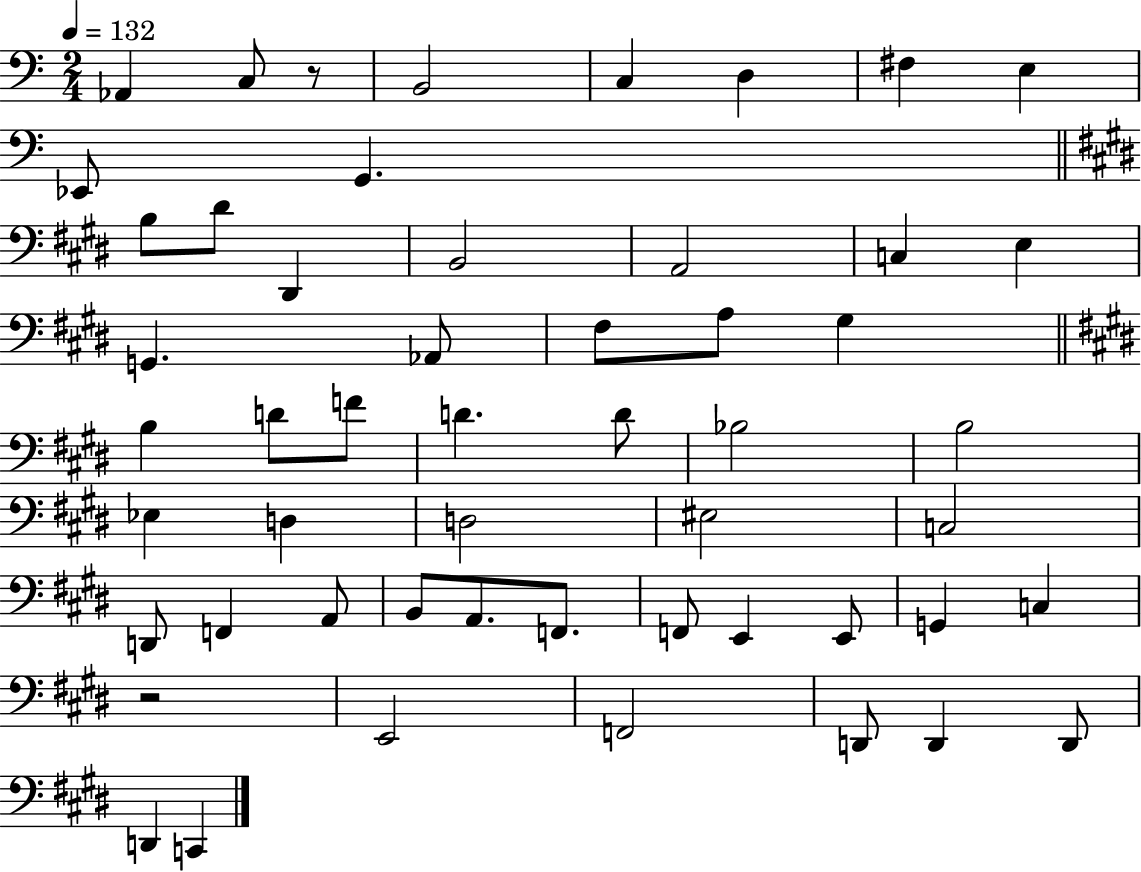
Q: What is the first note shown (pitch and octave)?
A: Ab2